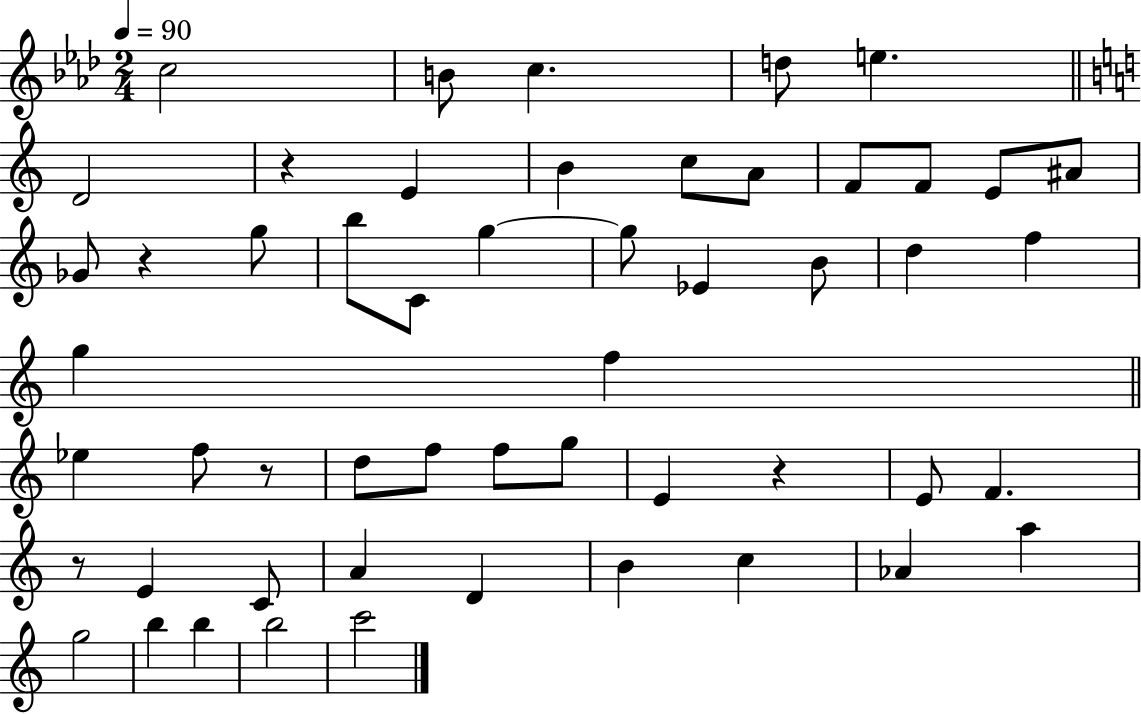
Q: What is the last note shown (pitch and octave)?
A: C6